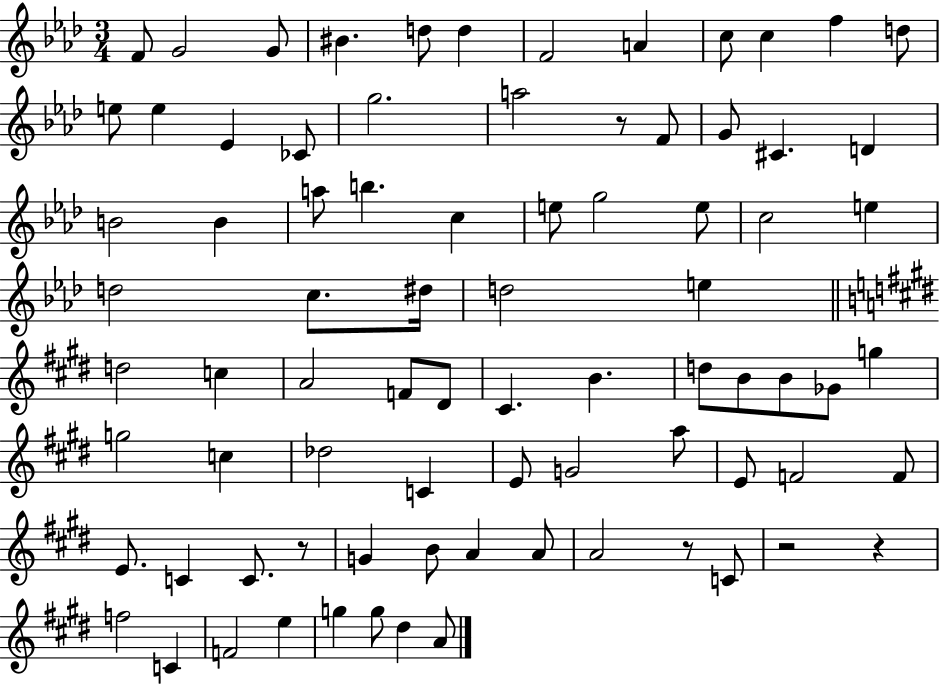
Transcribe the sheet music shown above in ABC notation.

X:1
T:
M:3/4
L:1/8
K:Ab
F G4 G | ^B3 =d =d2 | F4 =A2 | c c2 f2 =d |
=e =e2 _E2 _C | g6 | =a4 z F | G ^C3 =D2 |
=B4 =B2 | =a =b3 c2 | =e g4 =e | c4 =e2 |
=d4 c3/2 ^d/2 | =d4 =e2 ||
K:E
=d4 =c2 | A4 =F D | C3 B3 | =d B B _G =g2 |
=g4 =c2 | _d4 =C2 | E =G4 a | E =F4 =F |
E3/2 =C2 =C3/2 z | =G2 B A2 A | A4 z =C | z4 z2 |
=f4 =C2 | =F4 e2 | =g2 =g d2 A |]